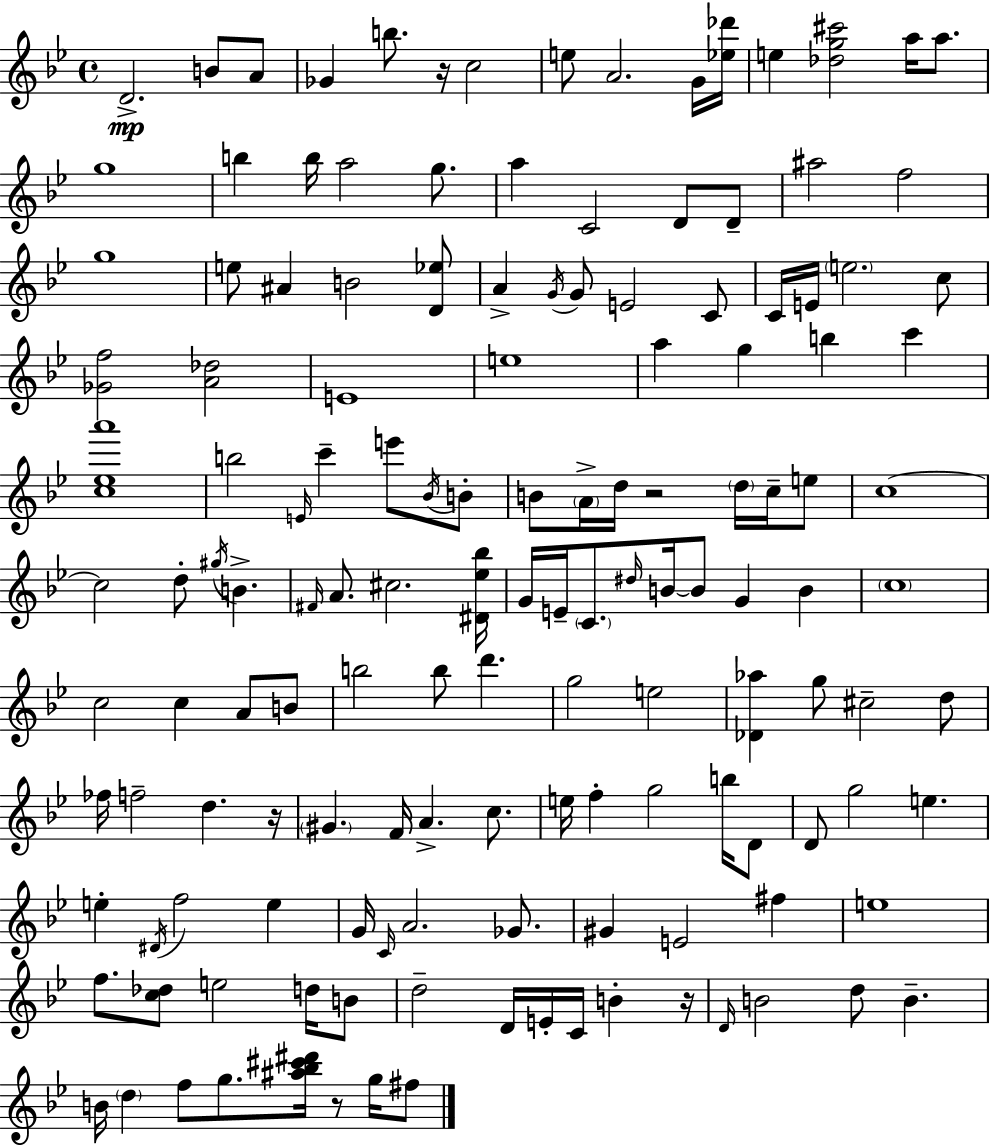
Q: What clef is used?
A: treble